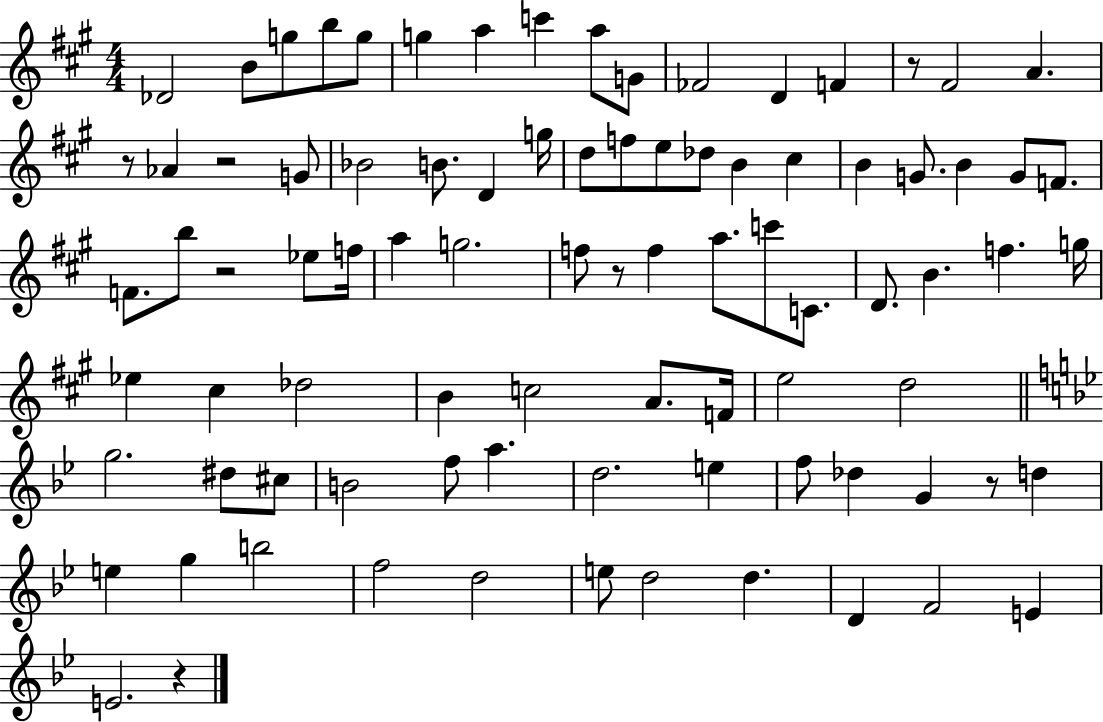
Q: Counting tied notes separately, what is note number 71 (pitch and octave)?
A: B5